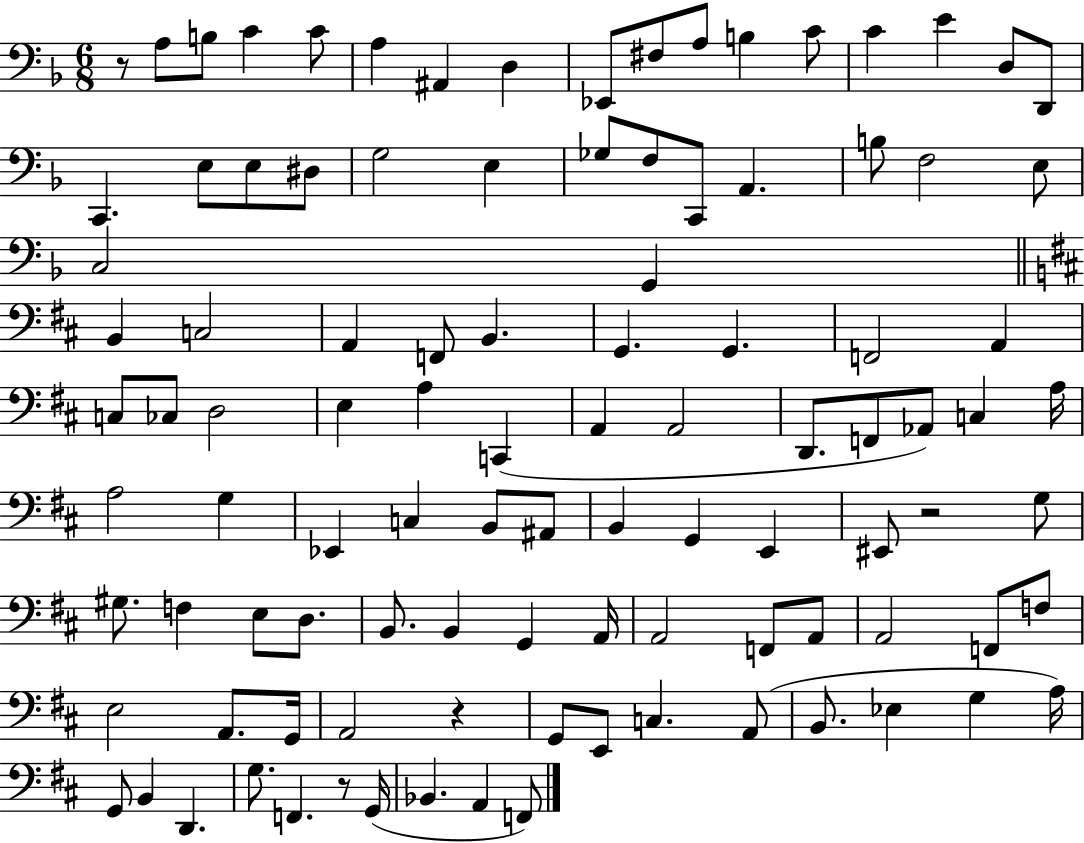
{
  \clef bass
  \numericTimeSignature
  \time 6/8
  \key f \major
  r8 a8 b8 c'4 c'8 | a4 ais,4 d4 | ees,8 fis8 a8 b4 c'8 | c'4 e'4 d8 d,8 | \break c,4. e8 e8 dis8 | g2 e4 | ges8 f8 c,8 a,4. | b8 f2 e8 | \break c2 g,4 | \bar "||" \break \key d \major b,4 c2 | a,4 f,8 b,4. | g,4. g,4. | f,2 a,4 | \break c8 ces8 d2 | e4 a4 c,4( | a,4 a,2 | d,8. f,8 aes,8) c4 a16 | \break a2 g4 | ees,4 c4 b,8 ais,8 | b,4 g,4 e,4 | eis,8 r2 g8 | \break gis8. f4 e8 d8. | b,8. b,4 g,4 a,16 | a,2 f,8 a,8 | a,2 f,8 f8 | \break e2 a,8. g,16 | a,2 r4 | g,8 e,8 c4. a,8( | b,8. ees4 g4 a16) | \break g,8 b,4 d,4. | g8. f,4. r8 g,16( | bes,4. a,4 f,8) | \bar "|."
}